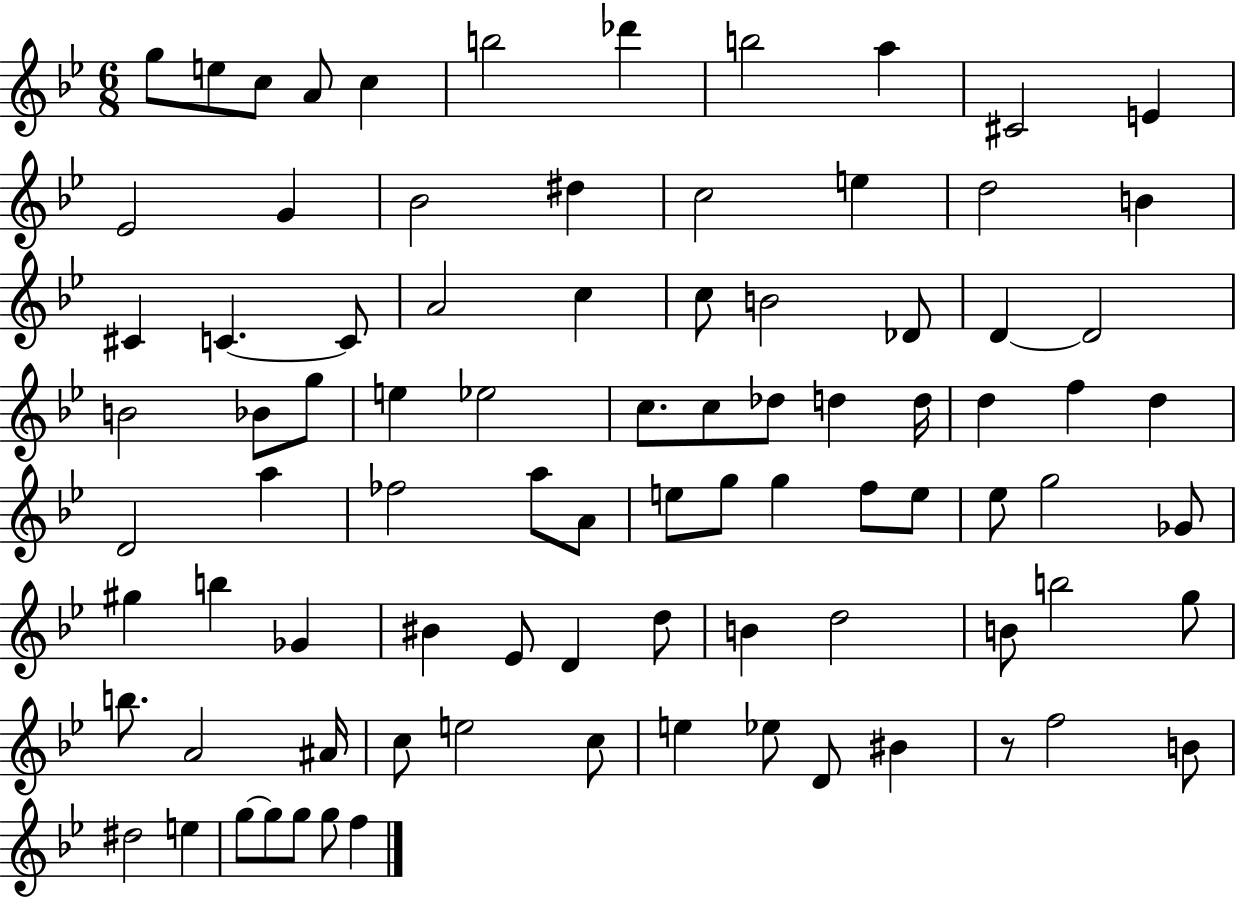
{
  \clef treble
  \numericTimeSignature
  \time 6/8
  \key bes \major
  g''8 e''8 c''8 a'8 c''4 | b''2 des'''4 | b''2 a''4 | cis'2 e'4 | \break ees'2 g'4 | bes'2 dis''4 | c''2 e''4 | d''2 b'4 | \break cis'4 c'4.~ c'8 | a'2 c''4 | c''8 b'2 des'8 | d'4~ d'2 | \break b'2 bes'8 g''8 | e''4 ees''2 | c''8. c''8 des''8 d''4 d''16 | d''4 f''4 d''4 | \break d'2 a''4 | fes''2 a''8 a'8 | e''8 g''8 g''4 f''8 e''8 | ees''8 g''2 ges'8 | \break gis''4 b''4 ges'4 | bis'4 ees'8 d'4 d''8 | b'4 d''2 | b'8 b''2 g''8 | \break b''8. a'2 ais'16 | c''8 e''2 c''8 | e''4 ees''8 d'8 bis'4 | r8 f''2 b'8 | \break dis''2 e''4 | g''8~ g''8 g''8 g''8 f''4 | \bar "|."
}